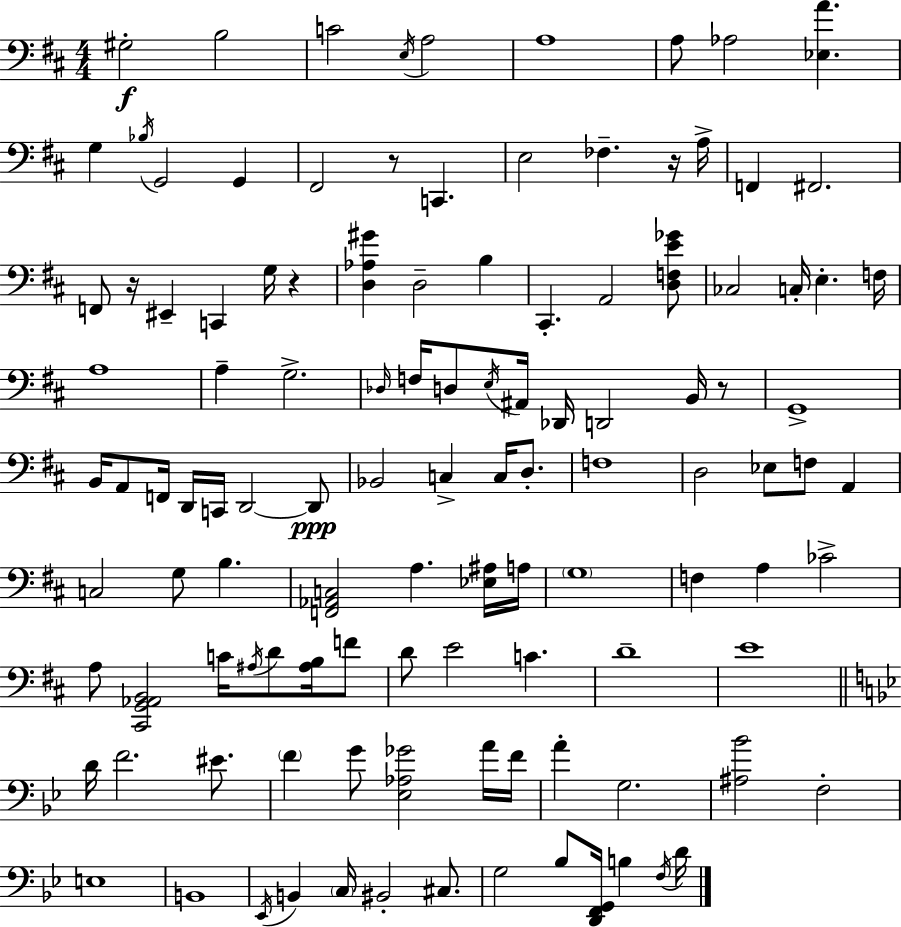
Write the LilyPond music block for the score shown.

{
  \clef bass
  \numericTimeSignature
  \time 4/4
  \key d \major
  gis2-.\f b2 | c'2 \acciaccatura { e16 } a2 | a1 | a8 aes2 <ees a'>4. | \break g4 \acciaccatura { bes16 } g,2 g,4 | fis,2 r8 c,4. | e2 fes4.-- r16 a16-> | f,4 fis,2. | \break f,8 r16 eis,4-- c,4 g16 r4 | <d aes gis'>4 d2-- b4 | cis,4.-. a,2 <d f e' ges'>8 | ces2 c16-. e4.-. f16 | \break a1 | a4-- g2.-> | \grace { des16 } f16 d8 \acciaccatura { e16 } ais,16 des,16 d,2 b,16 r8 | g,1-> | \break b,16 a,8 f,16 d,16 c,16 d,2~ d,8\ppp | bes,2 c4-> c16 d8.-. | f1 | d2 ees8 f8 a,4 | \break c2 g8 b4. | <f, aes, c>2 a4. <ees ais>16 a16 | \parenthesize g1 | f4 a4 ces'2-> | \break a8 <cis, g, aes, b,>2 c'16 \acciaccatura { ais16 } d'8 <ais b>16 f'8 | d'8 e'2 c'4. | d'1-- | e'1 | \break \bar "||" \break \key bes \major d'16 f'2. eis'8. | \parenthesize f'4 g'8 <ees aes ges'>2 a'16 f'16 | a'4-. g2. | <ais bes'>2 f2-. | \break e1 | b,1 | \acciaccatura { ees,16 } b,4 \parenthesize c16 bis,2-. cis8. | g2 bes8 <d, f, g,>16 b4 \acciaccatura { f16 } d'16 | \break \bar "|."
}